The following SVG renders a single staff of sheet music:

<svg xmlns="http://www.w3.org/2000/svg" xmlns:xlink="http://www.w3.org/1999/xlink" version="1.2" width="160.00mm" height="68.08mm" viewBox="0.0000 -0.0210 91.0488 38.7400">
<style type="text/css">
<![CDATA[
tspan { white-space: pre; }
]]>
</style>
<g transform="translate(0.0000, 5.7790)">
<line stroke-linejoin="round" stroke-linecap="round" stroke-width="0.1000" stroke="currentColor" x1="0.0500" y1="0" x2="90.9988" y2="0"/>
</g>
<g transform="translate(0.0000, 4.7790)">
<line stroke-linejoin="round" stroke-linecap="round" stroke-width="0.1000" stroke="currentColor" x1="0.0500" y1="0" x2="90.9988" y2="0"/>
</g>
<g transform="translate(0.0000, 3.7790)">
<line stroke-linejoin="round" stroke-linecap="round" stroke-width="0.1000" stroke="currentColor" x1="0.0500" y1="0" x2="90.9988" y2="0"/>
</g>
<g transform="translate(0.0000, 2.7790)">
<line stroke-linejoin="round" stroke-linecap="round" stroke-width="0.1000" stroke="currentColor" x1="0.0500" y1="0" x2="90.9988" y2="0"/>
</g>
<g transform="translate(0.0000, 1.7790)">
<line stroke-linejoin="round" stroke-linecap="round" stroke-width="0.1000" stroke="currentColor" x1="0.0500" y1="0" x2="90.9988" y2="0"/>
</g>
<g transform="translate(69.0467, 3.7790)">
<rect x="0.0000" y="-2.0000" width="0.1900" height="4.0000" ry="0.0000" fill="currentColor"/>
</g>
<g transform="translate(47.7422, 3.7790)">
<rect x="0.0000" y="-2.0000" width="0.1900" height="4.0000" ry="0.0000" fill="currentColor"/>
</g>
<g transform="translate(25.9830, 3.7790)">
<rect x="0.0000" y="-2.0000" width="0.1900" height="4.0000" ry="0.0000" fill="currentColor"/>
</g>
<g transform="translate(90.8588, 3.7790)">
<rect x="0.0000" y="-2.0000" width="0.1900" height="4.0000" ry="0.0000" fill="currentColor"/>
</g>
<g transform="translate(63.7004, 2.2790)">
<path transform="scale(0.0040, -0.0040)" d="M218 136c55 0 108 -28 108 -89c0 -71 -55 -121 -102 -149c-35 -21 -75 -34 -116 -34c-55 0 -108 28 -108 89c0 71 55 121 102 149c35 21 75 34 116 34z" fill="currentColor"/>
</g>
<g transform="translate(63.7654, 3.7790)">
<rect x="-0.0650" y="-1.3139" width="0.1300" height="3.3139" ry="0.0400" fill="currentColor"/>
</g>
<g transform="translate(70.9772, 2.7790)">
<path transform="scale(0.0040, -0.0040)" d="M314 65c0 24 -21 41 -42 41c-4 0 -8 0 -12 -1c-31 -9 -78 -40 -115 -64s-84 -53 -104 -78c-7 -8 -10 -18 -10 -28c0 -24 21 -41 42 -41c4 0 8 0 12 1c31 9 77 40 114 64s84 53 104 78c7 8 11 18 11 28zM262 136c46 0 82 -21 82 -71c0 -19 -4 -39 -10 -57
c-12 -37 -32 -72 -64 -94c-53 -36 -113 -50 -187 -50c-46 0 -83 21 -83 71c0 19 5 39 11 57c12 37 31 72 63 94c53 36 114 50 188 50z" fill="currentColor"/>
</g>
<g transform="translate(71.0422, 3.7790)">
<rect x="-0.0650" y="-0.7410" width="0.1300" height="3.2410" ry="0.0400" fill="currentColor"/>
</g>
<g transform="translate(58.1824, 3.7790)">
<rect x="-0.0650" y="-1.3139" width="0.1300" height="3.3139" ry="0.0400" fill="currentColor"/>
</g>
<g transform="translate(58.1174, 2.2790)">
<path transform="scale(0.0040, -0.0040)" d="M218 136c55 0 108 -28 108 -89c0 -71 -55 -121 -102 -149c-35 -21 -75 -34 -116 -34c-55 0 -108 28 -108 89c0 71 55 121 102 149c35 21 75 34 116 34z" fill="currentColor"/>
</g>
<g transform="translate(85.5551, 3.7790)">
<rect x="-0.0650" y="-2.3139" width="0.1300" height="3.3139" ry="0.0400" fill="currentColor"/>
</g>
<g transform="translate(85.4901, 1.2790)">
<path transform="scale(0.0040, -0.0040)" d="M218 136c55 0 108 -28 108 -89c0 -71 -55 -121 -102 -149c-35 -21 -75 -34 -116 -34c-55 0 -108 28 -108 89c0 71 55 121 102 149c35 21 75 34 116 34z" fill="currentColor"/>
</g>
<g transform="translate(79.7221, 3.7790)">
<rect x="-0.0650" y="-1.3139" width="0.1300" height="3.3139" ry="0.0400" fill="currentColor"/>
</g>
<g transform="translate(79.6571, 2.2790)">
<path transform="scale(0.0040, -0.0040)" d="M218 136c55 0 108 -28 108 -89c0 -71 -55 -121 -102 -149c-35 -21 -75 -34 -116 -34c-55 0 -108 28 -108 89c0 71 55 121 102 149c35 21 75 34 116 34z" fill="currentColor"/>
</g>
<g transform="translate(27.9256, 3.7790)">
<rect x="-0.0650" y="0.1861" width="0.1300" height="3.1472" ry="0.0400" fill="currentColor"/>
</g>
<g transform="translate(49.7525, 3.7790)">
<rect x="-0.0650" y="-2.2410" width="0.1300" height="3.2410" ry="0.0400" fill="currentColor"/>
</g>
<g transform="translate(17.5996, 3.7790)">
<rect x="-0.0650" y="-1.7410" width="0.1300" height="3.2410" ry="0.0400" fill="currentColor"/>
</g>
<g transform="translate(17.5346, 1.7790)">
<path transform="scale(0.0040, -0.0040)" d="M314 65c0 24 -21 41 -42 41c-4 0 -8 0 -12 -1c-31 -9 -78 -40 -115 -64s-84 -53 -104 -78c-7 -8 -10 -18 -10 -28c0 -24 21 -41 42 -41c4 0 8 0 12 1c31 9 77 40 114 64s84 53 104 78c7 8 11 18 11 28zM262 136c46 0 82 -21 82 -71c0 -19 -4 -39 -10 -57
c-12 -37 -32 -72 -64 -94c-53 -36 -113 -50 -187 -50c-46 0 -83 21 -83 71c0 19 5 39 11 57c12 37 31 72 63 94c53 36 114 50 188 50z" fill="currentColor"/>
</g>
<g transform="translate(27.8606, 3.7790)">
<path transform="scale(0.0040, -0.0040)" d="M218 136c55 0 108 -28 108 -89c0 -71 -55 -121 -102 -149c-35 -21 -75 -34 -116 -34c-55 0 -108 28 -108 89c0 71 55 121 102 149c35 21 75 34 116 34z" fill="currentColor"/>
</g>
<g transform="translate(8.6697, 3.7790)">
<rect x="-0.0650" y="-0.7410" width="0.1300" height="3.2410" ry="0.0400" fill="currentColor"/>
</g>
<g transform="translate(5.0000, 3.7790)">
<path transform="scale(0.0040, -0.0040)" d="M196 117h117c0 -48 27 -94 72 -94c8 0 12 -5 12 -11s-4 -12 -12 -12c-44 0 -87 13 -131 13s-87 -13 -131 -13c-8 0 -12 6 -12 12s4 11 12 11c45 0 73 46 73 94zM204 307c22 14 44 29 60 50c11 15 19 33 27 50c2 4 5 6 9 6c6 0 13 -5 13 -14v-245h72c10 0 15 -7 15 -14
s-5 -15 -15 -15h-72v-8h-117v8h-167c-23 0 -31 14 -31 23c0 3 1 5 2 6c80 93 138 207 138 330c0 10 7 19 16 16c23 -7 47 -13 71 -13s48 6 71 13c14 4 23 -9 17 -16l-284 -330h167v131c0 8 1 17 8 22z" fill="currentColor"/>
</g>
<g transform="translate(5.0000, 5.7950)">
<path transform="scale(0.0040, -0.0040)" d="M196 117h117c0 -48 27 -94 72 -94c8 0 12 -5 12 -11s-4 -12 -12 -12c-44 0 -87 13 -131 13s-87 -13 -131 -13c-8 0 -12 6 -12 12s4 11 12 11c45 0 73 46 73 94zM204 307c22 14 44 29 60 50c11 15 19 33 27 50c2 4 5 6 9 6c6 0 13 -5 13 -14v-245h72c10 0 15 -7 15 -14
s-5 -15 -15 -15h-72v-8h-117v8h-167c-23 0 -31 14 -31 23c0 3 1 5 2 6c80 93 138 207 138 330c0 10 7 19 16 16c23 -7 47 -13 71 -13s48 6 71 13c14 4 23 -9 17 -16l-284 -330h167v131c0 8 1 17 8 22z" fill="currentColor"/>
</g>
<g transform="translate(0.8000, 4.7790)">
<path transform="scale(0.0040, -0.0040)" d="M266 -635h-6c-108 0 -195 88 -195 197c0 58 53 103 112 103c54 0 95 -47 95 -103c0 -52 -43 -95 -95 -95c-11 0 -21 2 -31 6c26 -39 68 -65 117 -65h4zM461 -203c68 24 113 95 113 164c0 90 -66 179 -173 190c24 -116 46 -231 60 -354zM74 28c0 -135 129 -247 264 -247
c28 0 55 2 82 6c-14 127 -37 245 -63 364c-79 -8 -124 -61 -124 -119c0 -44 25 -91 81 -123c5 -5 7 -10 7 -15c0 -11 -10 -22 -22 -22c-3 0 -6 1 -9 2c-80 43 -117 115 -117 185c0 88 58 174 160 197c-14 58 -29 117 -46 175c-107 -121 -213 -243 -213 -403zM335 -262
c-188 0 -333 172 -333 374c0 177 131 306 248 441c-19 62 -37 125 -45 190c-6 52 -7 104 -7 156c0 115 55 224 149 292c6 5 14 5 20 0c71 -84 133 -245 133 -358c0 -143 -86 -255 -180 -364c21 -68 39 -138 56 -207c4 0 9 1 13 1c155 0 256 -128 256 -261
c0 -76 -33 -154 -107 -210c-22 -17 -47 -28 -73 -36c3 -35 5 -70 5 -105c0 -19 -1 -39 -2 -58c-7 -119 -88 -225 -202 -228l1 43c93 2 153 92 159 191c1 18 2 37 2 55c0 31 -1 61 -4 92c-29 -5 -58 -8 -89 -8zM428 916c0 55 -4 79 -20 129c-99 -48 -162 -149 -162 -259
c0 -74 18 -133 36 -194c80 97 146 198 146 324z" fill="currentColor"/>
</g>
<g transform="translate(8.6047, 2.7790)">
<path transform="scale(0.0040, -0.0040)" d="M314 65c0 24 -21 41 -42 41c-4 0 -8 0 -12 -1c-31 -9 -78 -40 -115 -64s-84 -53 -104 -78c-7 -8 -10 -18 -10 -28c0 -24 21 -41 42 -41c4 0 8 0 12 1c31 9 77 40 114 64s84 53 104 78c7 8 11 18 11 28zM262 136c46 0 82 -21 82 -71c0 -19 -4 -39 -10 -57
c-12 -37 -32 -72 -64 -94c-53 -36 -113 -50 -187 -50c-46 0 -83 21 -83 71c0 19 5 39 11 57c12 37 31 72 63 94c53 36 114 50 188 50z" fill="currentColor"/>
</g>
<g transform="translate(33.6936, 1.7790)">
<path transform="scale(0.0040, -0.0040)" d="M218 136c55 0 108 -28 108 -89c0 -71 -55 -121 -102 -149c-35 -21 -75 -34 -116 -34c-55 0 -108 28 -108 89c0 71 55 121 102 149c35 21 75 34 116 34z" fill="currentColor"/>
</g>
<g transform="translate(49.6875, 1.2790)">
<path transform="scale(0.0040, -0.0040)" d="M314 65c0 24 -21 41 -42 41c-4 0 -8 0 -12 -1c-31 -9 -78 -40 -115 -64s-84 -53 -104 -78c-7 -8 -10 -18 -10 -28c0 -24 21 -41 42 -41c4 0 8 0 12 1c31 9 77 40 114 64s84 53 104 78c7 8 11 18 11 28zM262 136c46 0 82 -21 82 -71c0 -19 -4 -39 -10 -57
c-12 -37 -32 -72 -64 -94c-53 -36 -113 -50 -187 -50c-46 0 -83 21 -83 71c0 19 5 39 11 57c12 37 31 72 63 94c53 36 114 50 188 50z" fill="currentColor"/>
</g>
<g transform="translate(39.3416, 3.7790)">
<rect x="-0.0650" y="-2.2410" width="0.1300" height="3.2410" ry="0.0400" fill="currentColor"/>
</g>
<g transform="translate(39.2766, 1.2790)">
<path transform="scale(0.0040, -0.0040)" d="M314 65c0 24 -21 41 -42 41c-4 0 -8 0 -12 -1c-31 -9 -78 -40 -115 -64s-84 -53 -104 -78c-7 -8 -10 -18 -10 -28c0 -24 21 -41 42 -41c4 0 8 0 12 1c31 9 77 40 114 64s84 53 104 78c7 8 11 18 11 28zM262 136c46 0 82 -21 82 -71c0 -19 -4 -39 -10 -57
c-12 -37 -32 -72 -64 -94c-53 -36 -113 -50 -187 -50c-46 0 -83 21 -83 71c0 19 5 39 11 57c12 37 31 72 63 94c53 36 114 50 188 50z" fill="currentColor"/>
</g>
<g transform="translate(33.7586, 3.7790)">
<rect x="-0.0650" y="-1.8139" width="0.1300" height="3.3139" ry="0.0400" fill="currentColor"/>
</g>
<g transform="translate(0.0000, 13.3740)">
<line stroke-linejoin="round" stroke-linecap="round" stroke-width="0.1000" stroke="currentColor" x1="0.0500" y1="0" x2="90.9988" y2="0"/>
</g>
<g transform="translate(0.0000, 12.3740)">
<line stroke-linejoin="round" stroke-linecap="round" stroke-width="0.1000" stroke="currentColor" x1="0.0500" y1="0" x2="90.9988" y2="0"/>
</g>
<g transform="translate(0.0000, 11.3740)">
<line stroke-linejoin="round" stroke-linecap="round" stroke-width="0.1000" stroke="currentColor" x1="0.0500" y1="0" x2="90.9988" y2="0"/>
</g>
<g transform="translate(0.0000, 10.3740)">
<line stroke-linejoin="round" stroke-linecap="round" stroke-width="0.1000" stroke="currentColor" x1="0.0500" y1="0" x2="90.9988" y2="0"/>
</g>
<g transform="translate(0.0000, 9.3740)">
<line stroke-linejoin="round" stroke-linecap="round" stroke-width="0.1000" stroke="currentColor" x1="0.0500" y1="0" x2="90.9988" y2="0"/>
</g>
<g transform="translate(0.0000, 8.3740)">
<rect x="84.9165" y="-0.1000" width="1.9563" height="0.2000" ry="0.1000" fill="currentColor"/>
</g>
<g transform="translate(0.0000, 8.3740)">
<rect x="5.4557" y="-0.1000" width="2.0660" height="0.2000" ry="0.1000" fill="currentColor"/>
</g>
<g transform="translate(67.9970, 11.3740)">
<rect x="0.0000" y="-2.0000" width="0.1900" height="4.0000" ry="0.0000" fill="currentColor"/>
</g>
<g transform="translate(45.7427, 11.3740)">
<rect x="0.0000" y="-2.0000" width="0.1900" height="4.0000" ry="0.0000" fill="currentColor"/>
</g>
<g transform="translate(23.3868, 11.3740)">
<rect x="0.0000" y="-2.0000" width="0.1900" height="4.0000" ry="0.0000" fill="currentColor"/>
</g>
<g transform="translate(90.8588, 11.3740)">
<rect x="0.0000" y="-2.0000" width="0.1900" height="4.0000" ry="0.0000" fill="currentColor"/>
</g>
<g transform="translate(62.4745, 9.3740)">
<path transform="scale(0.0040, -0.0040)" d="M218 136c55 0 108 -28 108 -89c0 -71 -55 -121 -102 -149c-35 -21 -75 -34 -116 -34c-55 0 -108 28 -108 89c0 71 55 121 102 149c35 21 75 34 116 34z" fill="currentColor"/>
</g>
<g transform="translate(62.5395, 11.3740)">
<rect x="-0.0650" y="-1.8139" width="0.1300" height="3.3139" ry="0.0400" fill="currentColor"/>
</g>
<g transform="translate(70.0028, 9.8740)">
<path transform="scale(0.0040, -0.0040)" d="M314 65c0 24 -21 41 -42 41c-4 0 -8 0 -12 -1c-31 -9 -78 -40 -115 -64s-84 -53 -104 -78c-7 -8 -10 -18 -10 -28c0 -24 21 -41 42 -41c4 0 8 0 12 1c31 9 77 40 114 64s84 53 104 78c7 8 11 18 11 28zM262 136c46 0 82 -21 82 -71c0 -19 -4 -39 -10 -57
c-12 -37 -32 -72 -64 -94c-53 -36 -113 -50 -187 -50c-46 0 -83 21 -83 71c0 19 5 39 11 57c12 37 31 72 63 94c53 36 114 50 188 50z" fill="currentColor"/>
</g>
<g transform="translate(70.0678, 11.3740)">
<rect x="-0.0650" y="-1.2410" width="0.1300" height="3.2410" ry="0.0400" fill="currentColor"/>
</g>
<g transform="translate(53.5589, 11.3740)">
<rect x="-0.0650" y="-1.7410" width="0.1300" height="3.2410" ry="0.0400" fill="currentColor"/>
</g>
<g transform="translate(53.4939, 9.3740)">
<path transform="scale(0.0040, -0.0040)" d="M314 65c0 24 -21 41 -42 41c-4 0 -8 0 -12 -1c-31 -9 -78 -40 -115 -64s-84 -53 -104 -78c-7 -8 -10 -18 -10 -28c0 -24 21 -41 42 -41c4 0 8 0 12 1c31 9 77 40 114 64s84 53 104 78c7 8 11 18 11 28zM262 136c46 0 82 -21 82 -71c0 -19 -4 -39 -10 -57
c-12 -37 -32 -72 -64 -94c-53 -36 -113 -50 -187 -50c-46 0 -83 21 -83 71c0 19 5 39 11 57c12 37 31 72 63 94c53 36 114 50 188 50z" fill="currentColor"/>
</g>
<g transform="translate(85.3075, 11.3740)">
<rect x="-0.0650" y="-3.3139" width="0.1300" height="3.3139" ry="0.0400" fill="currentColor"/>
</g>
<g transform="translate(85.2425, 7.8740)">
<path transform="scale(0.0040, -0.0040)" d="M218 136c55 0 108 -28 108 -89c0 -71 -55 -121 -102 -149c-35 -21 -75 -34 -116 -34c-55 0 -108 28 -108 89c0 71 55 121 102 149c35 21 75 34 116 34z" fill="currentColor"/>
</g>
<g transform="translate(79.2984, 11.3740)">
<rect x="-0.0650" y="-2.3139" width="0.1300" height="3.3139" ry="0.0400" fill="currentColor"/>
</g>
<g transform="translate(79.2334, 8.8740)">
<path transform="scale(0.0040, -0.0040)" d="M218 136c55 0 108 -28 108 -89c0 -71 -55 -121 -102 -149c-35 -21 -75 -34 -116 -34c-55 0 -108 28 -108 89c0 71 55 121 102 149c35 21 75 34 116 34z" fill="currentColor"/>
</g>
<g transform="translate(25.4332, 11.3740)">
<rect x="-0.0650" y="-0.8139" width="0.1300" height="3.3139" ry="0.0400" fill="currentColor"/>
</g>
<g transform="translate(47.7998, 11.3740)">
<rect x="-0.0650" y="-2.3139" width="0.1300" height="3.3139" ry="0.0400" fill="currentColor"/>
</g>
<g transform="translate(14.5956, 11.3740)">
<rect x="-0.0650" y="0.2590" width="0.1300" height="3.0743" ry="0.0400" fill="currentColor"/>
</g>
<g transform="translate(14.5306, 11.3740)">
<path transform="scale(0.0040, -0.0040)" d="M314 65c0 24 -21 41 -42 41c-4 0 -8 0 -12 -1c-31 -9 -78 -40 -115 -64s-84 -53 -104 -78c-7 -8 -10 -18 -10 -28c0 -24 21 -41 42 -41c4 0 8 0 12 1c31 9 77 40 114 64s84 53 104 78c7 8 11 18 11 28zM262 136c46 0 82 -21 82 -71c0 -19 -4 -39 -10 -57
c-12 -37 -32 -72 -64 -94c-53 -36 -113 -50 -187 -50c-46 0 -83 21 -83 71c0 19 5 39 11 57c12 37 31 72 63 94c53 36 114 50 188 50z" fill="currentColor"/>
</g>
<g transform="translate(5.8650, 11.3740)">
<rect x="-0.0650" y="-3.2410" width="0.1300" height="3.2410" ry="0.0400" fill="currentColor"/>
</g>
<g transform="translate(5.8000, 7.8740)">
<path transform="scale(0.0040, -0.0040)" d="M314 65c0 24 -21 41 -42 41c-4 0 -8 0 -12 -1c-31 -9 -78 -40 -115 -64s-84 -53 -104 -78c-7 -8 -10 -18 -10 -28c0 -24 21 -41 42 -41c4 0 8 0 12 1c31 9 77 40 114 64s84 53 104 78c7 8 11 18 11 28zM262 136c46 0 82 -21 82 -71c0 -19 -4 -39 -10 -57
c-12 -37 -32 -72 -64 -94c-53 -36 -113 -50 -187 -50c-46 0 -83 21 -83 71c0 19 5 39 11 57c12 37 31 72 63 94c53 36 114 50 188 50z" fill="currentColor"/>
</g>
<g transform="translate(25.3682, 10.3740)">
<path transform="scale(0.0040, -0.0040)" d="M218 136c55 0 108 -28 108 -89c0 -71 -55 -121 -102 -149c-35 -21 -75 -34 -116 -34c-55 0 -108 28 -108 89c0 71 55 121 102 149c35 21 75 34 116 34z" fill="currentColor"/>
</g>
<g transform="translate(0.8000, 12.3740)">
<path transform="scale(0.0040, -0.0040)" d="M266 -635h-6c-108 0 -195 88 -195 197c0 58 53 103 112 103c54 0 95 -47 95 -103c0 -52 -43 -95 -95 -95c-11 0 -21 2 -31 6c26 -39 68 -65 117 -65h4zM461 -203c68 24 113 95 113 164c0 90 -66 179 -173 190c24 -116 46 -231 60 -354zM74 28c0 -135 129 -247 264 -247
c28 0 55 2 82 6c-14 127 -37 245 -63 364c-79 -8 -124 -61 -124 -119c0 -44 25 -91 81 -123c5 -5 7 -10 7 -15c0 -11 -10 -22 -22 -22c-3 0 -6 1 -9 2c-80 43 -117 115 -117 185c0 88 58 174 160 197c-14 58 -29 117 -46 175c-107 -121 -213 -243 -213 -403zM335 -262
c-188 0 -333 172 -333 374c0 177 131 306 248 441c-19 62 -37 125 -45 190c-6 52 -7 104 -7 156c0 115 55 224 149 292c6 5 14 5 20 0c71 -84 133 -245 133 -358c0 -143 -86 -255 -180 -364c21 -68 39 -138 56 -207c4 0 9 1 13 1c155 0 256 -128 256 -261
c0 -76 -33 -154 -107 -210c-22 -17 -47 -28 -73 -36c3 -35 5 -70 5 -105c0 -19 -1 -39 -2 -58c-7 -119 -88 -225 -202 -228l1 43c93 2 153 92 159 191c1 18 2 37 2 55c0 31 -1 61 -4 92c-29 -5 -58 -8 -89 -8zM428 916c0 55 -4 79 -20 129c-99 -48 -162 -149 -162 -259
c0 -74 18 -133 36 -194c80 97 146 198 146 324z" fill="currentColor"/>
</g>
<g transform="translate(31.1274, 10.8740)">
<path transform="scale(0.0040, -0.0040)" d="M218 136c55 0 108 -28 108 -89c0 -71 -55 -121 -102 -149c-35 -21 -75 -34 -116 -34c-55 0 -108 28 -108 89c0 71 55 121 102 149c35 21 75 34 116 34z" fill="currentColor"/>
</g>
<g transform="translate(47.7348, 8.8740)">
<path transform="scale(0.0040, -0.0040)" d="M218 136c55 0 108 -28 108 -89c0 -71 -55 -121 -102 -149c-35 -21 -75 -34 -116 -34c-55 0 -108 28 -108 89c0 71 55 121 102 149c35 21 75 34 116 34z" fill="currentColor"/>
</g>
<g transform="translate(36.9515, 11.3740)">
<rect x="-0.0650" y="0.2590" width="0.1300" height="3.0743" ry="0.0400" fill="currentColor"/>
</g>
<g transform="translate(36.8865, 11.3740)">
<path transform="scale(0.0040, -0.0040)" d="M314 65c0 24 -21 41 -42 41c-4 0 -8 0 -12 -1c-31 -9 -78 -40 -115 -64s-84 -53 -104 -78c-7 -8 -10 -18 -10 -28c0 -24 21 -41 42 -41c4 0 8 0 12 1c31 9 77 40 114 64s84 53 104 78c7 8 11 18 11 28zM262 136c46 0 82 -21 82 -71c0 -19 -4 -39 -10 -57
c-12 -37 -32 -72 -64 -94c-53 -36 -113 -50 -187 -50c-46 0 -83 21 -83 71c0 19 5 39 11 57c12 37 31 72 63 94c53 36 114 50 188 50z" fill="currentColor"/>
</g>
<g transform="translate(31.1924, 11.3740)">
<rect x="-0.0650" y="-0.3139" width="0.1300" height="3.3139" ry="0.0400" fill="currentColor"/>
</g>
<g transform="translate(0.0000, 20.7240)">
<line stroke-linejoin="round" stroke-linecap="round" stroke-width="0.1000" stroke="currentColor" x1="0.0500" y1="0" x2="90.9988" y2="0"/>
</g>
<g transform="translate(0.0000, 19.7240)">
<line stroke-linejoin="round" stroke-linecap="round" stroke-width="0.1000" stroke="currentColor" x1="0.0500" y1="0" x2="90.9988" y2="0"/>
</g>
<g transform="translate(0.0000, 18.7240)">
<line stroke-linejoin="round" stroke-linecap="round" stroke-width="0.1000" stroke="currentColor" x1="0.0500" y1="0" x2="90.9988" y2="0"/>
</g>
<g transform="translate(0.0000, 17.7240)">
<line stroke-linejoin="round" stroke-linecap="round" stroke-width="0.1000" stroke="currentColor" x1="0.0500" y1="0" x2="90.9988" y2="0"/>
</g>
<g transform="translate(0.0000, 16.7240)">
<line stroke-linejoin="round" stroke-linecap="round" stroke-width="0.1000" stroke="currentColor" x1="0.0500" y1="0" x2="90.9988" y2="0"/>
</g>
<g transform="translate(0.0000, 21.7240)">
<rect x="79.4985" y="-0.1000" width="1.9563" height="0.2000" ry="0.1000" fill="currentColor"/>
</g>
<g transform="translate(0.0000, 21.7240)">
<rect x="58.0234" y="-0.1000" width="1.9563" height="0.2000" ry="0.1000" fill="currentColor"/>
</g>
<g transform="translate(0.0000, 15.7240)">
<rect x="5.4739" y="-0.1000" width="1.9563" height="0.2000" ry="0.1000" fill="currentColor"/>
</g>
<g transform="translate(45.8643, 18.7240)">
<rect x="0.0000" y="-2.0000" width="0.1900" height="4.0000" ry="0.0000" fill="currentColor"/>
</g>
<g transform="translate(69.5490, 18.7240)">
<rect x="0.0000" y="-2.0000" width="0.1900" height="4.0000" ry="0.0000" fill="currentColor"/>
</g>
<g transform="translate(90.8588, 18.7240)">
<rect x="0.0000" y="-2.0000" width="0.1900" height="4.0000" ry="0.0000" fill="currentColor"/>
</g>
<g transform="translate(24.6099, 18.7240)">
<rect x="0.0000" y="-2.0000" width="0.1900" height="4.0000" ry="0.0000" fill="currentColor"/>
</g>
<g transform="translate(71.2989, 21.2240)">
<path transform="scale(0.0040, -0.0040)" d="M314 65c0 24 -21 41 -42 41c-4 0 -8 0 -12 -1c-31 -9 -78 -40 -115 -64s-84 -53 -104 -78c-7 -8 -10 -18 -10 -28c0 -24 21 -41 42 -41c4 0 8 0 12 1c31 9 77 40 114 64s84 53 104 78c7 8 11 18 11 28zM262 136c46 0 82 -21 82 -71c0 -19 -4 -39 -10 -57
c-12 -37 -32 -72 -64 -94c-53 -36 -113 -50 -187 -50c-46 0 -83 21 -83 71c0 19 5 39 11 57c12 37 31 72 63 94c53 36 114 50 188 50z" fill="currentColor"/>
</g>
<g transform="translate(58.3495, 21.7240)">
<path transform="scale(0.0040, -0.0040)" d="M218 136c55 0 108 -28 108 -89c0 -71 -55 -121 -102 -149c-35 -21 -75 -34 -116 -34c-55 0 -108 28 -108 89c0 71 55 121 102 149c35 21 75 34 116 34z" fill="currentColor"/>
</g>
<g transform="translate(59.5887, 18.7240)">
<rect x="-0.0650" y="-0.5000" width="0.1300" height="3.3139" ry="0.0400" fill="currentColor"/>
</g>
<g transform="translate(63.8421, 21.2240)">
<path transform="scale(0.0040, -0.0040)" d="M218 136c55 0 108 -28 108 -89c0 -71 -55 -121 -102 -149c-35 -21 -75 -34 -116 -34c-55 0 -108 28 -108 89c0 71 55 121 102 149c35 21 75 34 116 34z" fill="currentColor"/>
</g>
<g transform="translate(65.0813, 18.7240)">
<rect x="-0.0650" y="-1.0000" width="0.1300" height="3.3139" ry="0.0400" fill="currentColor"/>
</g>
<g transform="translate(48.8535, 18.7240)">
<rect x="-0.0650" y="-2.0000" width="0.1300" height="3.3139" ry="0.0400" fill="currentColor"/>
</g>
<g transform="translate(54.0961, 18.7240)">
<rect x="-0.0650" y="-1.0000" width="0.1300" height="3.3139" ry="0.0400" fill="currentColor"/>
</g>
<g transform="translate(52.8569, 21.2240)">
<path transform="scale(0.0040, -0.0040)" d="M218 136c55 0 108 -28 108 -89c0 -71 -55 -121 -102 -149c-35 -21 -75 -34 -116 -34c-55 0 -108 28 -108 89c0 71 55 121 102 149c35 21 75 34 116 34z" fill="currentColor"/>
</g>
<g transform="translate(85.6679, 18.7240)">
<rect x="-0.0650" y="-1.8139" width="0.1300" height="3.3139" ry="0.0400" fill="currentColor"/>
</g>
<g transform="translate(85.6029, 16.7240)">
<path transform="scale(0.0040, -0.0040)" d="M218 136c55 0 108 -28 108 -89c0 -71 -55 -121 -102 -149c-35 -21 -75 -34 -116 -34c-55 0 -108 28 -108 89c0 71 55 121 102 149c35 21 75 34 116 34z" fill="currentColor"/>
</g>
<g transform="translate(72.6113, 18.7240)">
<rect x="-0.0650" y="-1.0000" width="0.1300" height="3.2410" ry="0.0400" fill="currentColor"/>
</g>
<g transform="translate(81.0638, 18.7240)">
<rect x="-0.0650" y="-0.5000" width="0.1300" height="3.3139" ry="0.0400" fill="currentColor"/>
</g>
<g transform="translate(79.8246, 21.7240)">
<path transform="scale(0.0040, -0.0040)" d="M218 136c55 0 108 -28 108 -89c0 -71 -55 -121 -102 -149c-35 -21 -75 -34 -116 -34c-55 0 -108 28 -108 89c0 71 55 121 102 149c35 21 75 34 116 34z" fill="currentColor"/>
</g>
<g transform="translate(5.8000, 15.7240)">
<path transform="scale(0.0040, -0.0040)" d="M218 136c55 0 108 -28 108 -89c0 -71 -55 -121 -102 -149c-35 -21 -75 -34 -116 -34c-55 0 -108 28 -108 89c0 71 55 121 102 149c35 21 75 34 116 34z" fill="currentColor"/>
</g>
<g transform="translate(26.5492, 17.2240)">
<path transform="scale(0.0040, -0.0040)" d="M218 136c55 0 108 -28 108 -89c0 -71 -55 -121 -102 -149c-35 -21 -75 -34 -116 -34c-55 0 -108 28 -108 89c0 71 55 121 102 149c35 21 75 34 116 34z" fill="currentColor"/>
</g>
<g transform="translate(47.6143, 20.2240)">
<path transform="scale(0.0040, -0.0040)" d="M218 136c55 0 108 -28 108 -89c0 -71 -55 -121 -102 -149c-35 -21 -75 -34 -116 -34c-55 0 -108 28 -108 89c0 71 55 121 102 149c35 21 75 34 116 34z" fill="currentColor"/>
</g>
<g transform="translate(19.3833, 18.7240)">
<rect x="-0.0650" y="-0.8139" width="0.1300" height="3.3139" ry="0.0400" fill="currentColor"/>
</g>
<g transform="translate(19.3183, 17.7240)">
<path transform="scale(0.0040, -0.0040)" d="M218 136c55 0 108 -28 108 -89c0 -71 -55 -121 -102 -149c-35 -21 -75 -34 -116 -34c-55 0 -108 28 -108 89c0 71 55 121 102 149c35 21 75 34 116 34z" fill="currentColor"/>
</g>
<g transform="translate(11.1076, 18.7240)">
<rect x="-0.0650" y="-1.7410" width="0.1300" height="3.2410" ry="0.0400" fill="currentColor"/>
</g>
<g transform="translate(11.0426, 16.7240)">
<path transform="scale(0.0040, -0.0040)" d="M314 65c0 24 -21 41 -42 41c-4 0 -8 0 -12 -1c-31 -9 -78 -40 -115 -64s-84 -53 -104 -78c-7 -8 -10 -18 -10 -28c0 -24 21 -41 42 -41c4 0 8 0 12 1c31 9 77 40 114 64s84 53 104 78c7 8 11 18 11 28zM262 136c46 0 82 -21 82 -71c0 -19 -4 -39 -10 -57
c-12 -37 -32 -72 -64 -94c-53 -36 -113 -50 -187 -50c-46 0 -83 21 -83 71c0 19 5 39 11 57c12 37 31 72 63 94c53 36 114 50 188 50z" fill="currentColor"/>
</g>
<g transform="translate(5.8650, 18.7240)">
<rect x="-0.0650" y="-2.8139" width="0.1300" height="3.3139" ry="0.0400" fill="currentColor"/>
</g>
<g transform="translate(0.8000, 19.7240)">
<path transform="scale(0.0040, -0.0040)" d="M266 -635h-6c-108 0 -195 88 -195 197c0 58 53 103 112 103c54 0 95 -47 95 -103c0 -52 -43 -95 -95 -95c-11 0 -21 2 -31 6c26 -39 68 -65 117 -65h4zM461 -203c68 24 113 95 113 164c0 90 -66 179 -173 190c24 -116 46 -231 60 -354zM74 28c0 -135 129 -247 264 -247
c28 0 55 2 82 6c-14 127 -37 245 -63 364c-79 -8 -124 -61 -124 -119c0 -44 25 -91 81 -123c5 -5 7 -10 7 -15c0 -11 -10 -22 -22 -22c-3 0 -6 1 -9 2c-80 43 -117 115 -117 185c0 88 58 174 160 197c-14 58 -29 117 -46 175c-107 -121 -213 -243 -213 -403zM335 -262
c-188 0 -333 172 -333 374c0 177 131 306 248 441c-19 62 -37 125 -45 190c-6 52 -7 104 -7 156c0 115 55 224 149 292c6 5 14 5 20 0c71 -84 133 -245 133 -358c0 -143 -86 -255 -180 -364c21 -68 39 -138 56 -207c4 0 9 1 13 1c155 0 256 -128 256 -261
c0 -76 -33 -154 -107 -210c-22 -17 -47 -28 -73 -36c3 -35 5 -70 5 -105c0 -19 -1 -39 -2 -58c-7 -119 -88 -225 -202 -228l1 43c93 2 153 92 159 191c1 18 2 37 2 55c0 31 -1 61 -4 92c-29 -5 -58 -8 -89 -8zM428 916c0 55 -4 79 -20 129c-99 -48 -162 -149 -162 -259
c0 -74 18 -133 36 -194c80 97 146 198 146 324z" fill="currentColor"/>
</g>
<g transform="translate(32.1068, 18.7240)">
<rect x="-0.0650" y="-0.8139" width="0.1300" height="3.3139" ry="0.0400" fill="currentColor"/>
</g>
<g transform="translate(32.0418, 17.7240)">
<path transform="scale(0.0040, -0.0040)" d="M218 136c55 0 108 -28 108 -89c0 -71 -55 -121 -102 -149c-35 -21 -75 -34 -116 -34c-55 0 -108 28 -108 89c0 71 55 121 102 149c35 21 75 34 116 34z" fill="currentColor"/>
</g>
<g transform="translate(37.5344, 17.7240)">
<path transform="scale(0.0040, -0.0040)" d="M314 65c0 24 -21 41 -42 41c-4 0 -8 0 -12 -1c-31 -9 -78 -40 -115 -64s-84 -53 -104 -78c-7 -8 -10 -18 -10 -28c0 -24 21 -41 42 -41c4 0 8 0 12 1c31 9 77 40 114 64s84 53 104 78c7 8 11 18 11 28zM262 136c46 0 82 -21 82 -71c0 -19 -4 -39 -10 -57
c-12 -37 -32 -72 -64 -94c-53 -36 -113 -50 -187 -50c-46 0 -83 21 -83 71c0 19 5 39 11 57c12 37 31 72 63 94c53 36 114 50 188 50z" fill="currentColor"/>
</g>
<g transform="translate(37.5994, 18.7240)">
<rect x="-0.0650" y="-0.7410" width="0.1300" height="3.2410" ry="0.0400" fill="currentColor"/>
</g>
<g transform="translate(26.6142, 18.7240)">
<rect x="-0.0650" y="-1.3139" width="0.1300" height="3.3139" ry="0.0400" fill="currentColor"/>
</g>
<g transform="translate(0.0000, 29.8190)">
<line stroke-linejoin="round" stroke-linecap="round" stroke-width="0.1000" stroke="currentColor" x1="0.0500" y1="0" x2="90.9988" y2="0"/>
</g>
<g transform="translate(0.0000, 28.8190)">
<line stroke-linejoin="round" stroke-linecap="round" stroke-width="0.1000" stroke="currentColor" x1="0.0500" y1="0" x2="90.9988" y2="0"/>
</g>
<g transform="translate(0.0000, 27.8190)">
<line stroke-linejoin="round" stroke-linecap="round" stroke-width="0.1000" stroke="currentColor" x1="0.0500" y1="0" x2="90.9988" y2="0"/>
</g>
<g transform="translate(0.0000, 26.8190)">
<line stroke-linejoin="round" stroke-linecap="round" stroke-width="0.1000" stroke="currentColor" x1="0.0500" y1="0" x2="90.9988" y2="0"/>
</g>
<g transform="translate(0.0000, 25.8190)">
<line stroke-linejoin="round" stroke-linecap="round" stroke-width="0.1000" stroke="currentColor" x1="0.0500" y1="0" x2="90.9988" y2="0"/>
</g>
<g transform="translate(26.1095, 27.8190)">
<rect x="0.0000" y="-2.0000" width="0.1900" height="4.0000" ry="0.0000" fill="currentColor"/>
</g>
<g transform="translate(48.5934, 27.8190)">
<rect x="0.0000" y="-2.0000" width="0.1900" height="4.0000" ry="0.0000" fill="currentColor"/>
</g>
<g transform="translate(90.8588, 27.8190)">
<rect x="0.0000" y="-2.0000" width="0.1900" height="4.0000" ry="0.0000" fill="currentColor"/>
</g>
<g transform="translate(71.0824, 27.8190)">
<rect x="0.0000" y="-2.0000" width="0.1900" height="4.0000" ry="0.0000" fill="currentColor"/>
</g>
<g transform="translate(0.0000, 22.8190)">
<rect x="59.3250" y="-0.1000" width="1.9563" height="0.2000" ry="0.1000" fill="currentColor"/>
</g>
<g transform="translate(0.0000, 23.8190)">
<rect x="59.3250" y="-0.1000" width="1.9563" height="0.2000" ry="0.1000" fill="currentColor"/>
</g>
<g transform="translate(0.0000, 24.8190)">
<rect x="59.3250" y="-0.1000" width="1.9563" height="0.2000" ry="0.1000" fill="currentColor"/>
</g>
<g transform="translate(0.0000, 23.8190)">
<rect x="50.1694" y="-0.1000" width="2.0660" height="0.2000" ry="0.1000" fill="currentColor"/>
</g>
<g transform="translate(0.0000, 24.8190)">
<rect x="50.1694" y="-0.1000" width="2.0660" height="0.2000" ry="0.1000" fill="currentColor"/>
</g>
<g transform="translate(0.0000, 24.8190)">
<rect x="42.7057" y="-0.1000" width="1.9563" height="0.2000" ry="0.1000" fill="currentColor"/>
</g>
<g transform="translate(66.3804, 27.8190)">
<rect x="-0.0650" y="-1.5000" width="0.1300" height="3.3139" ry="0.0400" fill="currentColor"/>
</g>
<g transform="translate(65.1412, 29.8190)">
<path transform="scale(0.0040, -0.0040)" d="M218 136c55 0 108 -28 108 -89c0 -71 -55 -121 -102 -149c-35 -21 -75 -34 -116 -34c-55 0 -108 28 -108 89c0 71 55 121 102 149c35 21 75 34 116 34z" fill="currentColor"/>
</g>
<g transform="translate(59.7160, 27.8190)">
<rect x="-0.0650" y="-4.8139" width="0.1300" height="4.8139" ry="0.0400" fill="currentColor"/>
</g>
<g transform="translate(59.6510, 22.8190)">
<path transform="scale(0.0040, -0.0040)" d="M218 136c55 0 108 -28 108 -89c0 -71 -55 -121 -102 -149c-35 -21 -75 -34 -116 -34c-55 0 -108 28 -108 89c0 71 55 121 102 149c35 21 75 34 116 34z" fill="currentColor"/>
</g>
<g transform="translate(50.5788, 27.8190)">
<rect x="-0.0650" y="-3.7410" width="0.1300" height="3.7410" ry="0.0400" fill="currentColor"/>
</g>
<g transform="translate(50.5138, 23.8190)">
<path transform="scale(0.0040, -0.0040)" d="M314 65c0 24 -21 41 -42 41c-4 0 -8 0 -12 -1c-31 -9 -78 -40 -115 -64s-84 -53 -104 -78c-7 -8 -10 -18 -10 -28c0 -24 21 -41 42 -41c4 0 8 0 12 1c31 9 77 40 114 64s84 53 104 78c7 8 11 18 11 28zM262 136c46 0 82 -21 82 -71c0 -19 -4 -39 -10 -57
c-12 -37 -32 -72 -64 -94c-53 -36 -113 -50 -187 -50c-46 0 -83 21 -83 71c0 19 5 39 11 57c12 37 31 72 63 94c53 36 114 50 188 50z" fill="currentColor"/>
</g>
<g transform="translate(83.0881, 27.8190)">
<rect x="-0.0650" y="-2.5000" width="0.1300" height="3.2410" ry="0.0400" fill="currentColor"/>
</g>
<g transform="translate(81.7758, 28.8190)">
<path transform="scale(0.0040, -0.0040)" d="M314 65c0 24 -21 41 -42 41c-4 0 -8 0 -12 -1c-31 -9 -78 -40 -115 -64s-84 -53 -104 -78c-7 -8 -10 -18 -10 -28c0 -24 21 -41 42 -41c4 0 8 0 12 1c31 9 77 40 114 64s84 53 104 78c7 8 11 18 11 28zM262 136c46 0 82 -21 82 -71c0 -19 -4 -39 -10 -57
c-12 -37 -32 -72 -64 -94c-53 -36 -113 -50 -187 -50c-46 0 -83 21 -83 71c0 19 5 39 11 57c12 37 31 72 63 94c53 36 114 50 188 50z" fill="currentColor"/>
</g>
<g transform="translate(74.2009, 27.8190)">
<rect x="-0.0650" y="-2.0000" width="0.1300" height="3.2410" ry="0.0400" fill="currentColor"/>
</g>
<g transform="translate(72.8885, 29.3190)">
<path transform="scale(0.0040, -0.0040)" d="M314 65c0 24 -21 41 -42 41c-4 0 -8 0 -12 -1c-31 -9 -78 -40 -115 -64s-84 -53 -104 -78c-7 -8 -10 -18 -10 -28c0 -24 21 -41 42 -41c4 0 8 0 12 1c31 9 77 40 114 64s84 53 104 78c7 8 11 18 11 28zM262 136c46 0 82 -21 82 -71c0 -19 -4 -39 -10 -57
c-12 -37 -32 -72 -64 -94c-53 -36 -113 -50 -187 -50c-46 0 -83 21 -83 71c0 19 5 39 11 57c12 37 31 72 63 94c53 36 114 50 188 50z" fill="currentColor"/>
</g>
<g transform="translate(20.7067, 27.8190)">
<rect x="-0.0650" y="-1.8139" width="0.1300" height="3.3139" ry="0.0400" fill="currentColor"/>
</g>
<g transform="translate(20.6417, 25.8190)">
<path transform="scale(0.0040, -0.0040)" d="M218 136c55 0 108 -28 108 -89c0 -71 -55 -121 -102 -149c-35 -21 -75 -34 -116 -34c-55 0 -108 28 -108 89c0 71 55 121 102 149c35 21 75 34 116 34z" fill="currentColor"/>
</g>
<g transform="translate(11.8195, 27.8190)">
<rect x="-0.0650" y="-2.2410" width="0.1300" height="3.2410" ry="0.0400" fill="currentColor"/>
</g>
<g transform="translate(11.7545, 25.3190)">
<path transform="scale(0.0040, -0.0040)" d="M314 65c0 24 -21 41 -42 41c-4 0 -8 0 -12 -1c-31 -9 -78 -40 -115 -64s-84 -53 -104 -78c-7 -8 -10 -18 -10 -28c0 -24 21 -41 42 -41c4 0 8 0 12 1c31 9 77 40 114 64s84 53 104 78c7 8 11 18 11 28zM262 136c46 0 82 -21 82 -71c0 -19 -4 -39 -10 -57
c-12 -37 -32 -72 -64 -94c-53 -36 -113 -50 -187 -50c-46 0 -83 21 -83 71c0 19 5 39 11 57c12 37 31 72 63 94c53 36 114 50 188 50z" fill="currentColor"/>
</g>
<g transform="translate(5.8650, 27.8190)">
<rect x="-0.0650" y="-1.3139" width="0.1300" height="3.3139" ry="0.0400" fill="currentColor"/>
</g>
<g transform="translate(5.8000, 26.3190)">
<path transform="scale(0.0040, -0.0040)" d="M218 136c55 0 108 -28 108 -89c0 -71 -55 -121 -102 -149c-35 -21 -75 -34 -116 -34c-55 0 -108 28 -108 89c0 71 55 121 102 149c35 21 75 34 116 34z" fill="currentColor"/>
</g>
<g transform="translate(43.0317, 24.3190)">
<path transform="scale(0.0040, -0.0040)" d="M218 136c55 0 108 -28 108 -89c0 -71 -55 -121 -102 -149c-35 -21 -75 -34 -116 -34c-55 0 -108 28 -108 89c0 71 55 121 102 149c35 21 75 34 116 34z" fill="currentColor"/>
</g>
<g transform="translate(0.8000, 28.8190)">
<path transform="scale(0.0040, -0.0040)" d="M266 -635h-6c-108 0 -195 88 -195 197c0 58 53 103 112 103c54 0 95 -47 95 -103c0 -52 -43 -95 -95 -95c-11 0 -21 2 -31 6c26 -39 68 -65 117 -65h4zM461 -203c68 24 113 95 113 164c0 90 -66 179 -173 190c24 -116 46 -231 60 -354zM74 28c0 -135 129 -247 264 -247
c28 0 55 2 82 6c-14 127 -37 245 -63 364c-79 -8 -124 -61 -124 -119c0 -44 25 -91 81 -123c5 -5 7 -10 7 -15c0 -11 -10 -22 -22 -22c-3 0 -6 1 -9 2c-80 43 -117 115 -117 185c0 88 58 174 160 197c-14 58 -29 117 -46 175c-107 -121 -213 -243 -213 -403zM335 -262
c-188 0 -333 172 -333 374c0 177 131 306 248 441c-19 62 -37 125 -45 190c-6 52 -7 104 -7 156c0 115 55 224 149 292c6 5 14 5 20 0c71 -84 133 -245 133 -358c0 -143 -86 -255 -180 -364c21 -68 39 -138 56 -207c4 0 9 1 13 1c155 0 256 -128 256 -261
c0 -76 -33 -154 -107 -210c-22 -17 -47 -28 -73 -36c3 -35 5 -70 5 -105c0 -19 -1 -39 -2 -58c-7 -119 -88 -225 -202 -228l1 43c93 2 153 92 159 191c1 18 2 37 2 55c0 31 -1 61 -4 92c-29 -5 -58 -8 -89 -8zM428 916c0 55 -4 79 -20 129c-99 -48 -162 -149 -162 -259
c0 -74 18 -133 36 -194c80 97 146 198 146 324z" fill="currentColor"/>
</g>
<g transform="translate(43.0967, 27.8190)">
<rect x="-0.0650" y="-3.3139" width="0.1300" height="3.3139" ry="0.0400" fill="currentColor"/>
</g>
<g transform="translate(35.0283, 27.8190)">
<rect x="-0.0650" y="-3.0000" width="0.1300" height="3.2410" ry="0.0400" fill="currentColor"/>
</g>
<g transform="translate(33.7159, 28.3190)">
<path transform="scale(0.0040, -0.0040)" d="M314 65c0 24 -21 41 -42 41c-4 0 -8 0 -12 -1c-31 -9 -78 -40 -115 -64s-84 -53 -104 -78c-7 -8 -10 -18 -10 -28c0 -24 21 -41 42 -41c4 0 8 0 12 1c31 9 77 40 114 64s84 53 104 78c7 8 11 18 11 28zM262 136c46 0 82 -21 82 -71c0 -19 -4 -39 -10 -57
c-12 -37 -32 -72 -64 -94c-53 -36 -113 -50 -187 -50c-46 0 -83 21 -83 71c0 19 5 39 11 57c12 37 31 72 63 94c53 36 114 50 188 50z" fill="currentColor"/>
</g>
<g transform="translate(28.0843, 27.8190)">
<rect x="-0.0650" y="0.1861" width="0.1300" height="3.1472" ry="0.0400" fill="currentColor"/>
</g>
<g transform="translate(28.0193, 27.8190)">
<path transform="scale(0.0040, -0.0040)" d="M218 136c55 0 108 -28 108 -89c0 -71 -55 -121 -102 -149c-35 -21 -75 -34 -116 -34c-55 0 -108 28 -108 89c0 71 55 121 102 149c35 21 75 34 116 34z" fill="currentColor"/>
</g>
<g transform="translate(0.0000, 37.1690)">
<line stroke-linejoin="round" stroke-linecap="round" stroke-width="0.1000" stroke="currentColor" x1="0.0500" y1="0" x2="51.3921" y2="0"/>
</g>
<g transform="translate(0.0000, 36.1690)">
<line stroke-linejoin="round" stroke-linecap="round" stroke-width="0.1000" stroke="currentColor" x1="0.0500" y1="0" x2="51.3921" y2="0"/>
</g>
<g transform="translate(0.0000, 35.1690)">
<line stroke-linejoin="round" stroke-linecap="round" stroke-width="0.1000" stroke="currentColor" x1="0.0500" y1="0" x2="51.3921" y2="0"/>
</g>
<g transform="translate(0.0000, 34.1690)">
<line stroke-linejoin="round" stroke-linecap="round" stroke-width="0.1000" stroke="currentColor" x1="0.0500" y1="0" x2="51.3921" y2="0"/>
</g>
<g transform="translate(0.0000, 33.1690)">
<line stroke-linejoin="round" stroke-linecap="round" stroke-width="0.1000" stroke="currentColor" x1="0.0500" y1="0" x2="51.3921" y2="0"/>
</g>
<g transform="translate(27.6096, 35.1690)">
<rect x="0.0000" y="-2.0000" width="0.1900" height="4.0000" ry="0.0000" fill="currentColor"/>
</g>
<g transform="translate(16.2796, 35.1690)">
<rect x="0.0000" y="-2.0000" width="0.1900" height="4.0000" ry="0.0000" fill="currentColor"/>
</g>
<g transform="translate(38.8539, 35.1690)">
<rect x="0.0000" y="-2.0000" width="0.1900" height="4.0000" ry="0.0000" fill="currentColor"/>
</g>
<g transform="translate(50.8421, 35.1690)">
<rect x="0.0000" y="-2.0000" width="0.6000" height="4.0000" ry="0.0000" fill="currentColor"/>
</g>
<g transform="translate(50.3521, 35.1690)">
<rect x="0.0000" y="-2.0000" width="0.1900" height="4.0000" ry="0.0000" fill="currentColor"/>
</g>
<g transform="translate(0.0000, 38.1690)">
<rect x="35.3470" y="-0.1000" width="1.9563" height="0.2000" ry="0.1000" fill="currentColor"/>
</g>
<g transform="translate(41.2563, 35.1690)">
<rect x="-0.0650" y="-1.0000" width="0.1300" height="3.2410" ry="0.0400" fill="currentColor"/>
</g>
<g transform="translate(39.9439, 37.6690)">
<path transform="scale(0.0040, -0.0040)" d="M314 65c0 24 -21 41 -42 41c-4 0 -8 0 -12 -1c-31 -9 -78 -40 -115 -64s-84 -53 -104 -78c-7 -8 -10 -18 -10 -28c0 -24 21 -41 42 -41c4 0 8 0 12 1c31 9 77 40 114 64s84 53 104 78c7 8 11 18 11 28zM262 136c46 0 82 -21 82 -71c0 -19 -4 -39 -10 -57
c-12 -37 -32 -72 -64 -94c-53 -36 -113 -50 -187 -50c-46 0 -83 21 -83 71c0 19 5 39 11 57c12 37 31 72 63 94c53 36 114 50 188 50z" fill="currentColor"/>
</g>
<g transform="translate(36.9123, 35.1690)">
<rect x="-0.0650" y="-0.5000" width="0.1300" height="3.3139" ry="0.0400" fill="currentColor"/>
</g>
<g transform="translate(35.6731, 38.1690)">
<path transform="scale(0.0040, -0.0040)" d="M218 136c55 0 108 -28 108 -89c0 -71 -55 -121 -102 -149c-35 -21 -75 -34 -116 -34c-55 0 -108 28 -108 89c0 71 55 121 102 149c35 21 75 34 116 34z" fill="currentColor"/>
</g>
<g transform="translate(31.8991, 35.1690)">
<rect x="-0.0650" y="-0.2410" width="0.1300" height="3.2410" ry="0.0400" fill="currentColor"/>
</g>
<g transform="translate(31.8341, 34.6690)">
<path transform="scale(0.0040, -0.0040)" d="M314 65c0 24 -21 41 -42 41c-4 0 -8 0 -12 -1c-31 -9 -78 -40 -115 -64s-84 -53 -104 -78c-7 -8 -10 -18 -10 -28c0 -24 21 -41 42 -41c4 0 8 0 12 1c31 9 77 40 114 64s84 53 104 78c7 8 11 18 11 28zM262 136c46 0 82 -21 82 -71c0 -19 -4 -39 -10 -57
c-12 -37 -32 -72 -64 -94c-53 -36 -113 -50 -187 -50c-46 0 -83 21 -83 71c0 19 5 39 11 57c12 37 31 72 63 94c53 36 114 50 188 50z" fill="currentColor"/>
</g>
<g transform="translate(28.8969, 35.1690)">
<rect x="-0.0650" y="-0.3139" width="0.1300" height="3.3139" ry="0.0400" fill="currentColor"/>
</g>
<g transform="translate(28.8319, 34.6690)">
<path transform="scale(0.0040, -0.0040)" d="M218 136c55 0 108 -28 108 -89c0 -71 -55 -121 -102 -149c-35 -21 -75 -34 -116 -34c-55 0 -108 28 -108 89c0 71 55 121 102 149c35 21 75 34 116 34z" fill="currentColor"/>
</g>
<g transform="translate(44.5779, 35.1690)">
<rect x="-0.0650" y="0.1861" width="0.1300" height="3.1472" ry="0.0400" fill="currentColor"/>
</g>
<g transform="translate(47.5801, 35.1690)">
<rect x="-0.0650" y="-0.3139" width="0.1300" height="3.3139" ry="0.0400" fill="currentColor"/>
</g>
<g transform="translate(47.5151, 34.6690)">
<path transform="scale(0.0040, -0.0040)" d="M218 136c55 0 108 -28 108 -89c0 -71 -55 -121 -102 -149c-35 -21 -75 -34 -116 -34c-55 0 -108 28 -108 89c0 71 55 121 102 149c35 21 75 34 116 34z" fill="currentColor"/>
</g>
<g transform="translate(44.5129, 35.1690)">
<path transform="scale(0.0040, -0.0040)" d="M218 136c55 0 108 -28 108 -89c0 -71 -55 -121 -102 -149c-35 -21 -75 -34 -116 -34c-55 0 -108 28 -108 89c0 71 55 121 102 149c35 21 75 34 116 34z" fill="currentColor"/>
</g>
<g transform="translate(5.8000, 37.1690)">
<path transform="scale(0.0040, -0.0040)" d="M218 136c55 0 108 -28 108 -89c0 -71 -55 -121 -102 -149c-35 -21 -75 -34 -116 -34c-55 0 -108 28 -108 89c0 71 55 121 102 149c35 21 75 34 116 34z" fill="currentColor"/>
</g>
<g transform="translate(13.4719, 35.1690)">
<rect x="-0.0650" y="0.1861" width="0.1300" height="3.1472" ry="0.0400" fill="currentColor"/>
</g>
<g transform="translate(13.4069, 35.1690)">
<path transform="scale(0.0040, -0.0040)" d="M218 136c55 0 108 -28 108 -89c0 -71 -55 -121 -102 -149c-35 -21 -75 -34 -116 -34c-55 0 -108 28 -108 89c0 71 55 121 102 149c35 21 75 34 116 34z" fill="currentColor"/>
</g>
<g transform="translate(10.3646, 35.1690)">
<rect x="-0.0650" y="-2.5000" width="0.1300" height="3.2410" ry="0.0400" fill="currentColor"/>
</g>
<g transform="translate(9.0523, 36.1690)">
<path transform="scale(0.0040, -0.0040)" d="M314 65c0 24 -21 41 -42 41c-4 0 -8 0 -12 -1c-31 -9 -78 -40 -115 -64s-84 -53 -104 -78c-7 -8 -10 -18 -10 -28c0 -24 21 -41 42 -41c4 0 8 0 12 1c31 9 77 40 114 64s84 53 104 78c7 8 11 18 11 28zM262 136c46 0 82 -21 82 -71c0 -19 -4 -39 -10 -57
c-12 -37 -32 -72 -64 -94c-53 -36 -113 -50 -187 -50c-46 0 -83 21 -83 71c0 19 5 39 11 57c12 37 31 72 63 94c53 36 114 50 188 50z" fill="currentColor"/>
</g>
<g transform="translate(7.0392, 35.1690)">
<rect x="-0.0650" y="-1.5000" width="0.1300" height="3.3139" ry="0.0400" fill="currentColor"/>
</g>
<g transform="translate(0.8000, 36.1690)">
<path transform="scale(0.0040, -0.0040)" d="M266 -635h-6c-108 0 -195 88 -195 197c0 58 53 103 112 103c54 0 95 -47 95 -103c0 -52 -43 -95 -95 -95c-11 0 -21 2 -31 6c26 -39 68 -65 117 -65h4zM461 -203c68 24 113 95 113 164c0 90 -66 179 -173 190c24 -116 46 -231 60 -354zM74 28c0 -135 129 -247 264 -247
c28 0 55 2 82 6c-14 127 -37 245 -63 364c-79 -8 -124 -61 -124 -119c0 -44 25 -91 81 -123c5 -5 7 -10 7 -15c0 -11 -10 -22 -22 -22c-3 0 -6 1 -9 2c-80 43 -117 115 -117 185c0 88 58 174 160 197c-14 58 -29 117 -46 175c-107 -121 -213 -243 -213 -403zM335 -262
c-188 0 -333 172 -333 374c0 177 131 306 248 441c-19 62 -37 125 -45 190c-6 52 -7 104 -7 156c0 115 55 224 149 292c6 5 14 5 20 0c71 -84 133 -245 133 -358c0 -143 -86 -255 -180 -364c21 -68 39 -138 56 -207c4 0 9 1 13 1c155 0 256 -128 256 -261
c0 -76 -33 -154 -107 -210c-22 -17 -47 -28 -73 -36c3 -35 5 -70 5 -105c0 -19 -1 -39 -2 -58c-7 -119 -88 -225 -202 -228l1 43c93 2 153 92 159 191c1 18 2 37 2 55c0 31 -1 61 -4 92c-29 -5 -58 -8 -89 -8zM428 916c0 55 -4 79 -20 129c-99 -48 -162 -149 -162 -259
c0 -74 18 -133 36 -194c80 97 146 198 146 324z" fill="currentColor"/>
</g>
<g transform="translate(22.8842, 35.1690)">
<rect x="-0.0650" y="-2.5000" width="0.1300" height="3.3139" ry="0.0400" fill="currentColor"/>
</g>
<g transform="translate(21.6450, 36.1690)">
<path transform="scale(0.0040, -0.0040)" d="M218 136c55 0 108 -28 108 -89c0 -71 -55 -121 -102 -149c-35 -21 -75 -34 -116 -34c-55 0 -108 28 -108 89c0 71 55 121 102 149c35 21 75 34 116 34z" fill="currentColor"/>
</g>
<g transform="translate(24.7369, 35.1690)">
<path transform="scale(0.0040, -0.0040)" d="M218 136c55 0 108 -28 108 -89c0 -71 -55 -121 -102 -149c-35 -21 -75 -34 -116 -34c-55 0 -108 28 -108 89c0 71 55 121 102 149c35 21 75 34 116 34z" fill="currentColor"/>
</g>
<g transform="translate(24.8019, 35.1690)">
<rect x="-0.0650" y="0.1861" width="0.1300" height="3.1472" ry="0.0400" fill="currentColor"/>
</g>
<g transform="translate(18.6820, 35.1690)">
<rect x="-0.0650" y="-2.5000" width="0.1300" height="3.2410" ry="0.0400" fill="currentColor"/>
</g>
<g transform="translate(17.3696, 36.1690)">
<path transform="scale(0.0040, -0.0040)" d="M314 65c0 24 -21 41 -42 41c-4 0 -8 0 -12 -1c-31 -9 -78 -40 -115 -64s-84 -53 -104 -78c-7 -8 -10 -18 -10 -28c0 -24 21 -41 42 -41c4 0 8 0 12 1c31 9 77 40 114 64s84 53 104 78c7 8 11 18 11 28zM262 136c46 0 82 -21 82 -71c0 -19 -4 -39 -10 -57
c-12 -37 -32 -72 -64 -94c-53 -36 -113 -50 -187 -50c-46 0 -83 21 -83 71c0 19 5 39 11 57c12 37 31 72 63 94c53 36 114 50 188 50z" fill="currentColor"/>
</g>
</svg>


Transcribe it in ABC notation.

X:1
T:
M:4/4
L:1/8
K:C
d4 f4 | B2 f2 g4 | g4 e2 e2 | d4 e2 g2 |
b4 B4 | d2 c2 B4 | g2 f4 f2 | e4 g2 b2 |
a2 f4 d2 | e2 d2 d4 | F2 D2 C2 D2 | D4 C2 f2 |
e2 g4 f2 | B2 A4 b2 | c'4 e'2 E2 | F4 G4 |
E2 G4 B2 | G4 G2 B2 | c2 c4 C2 | D4 B2 c2 |]